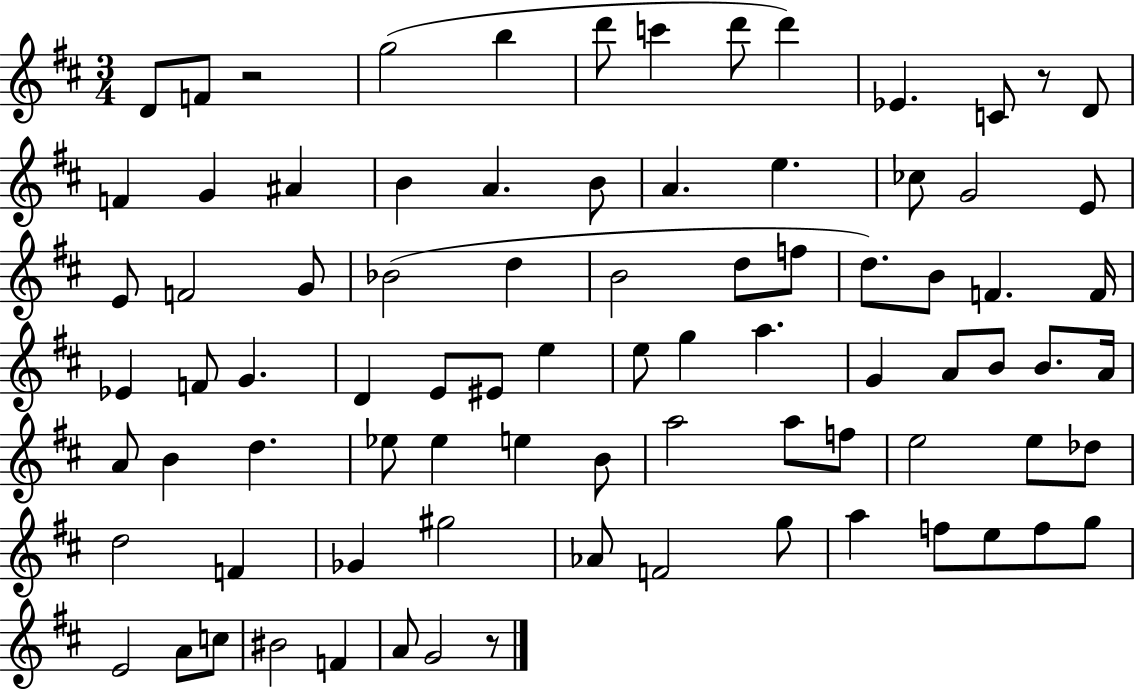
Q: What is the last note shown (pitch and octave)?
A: G4